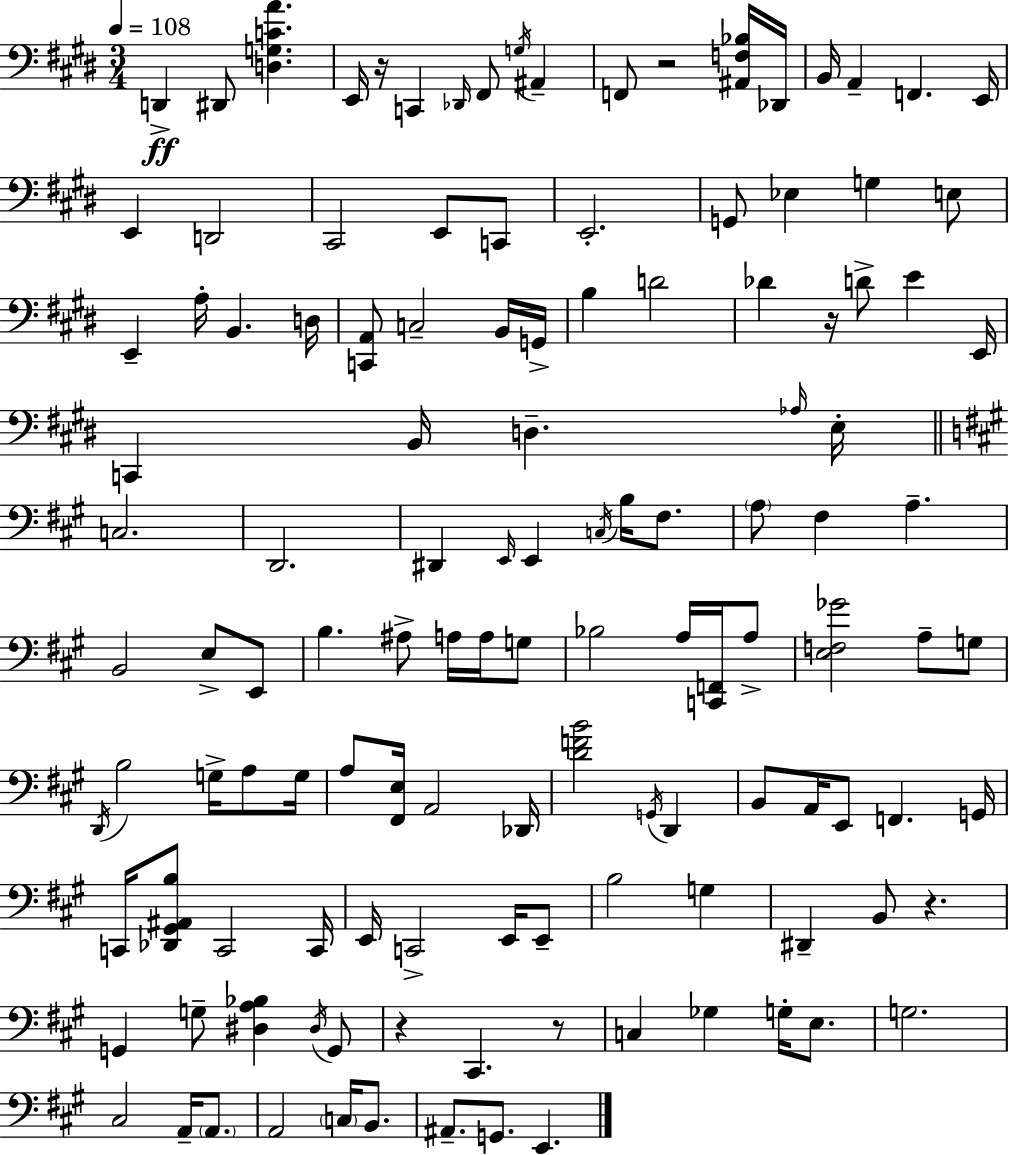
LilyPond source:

{
  \clef bass
  \numericTimeSignature
  \time 3/4
  \key e \major
  \tempo 4 = 108
  d,4->\ff dis,8 <d g c' a'>4. | e,16 r16 c,4 \grace { des,16 } fis,8 \acciaccatura { g16 } ais,4-- | f,8 r2 <ais, f bes>16 des,16 | b,16 a,4-- f,4. e,16 | \break e,4 d,2 | cis,2 e,8 c,8 | e,2.-. | g,8 ees4 g4 e8 | \break e,4-- a16-. b,4. d16 | <c, a,>8 c2-- b,16 g,16-> | b4 d'2 | des'4 r16 d'8-> e'4 e,16 | \break c,4 b,16 d4.-- \grace { aes16 } e16-. | \bar "||" \break \key a \major c2. | d,2. | dis,4 \grace { e,16 } e,4 \acciaccatura { c16 } b16 fis8. | \parenthesize a8 fis4 a4.-- | \break b,2 e8-> e,8 | b4. ais8-> a16 a16 g8 | bes2 a16 <c, f,>16 a8-> | <e f ges'>2 a8-- g8 | \break \acciaccatura { d,16 } b2 g16-> a8 g16 | a8 <fis, e>16 a,2 des,16 | <d' f' b'>2 \acciaccatura { g,16 } d,4 | b,8 a,16 e,8 f,4. g,16 | \break c,16 <des, gis, ais, b>8 c,2 c,16 | e,16 c,2-> e,16 e,8-- | b2 g4 | dis,4-- b,8 r4. | \break g,4 g8-- <dis a bes>4 \acciaccatura { dis16 } g,8 | r4 cis,4. r8 | c4 ges4 g16-. e8. | g2. | \break cis2 a,16-- \parenthesize a,8. | a,2 \parenthesize c16 b,8. | ais,8.-- g,8. e,4. | \bar "|."
}